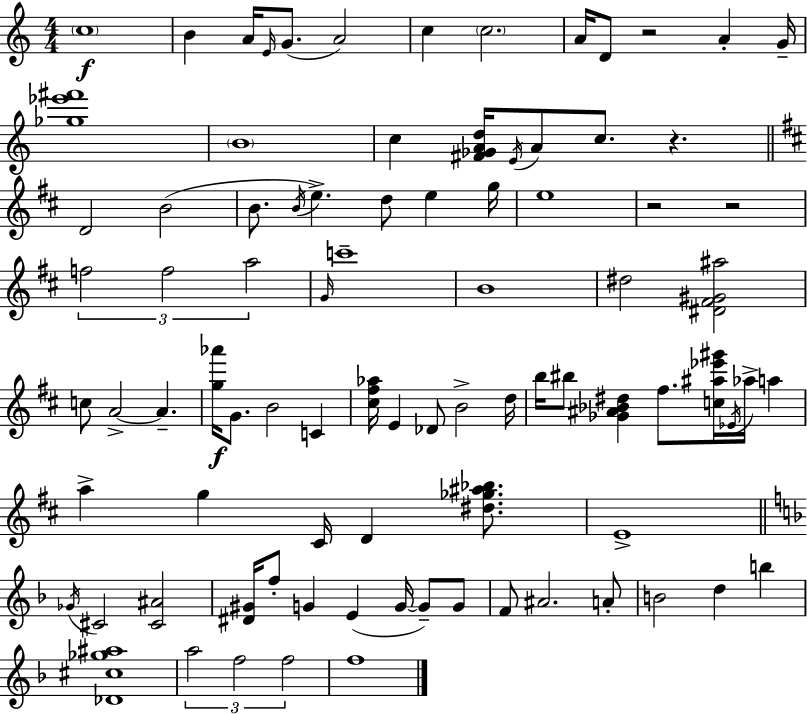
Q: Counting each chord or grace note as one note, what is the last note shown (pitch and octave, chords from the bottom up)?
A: F5